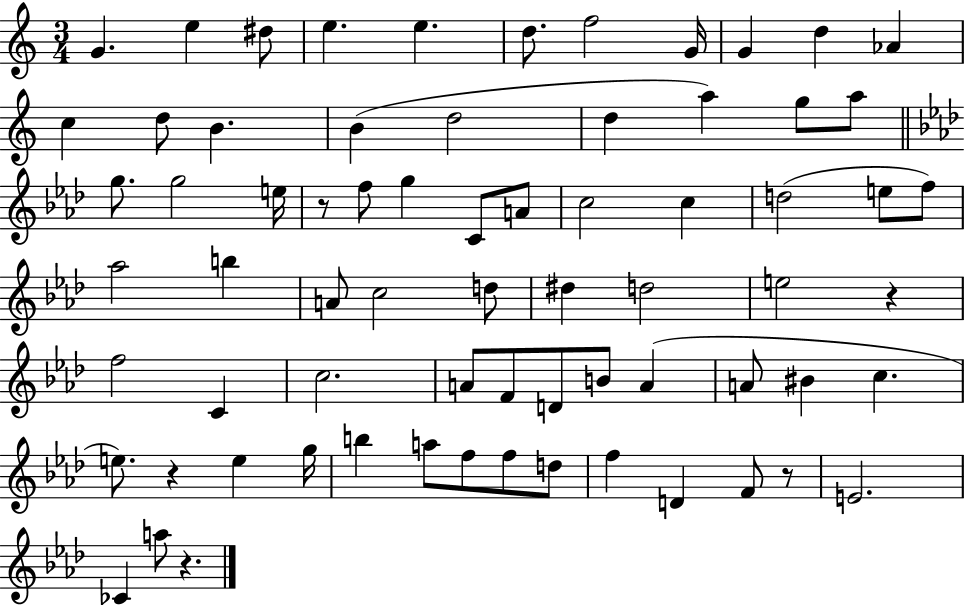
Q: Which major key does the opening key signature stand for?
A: C major